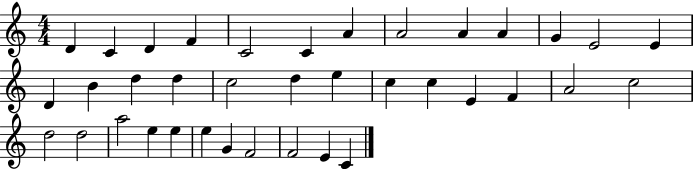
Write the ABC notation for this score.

X:1
T:
M:4/4
L:1/8
K:C
D2 C2 D2 F2 | C4 C2 A2 | A4 A2 A2 | G2 E4 E2 |
D2 B2 d2 d2 | c4 d2 e2 | c2 c2 E2 F2 | A4 c4 |
d4 d4 | a4 e2 e2 | e2 G2 F4 | F4 E2 C2 |]